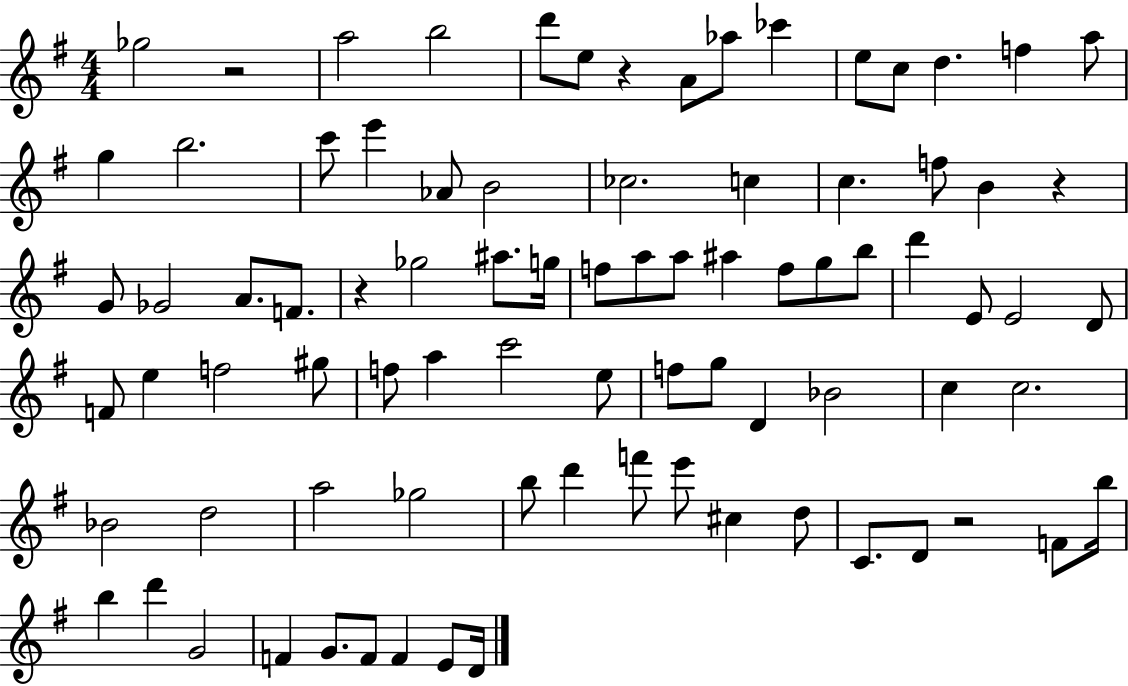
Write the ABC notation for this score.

X:1
T:
M:4/4
L:1/8
K:G
_g4 z4 | a4 b4 | d' e z2 A _a _c'2 | e c d3 =f2 a |
g2 b6 | c' e'2 _A B4 | _c6 =c2 | c3 =f B2 z2 |
G _G4 A3/2 =F3/2 | z2 _g4 ^a3/2 =g/2 | =f a a ^a2 =f g b | d'2 E E4 D |
=F e2 =f4 ^g | =f a2 c'4 e | =f g D2 _B4 | c2 c6 |
_B4 d4 | a4 _g4 | b d'2 =f' e' ^c2 d | C3/2 D z4 =F b/2 |
b2 d'2 G4 | =F2 G3/2 =F =F2 E D/2 |]